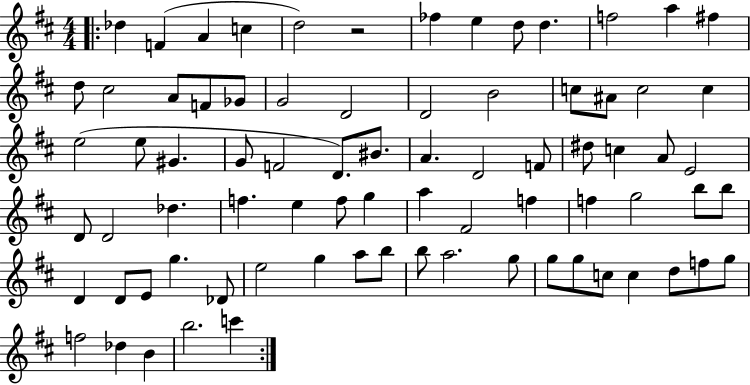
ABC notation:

X:1
T:
M:4/4
L:1/8
K:D
|: _d2 (=F2 A2 =c2 | d4) z4 | _f2 e2 d d3 | =f4 a2 ^f2 |
d c4 A =F _G | G4 D4 | D4 B4 | =c ^A =c4 =c2 |
(e4 e ^G3 | G =F4 D3/2) ^B3/2 | A3 D4 =F | ^d =c2 A E4 |
D D4 _d3 | =f3 e2 =f g2 | a2 F4 =f2 | =f2 g4 b b |
D2 D E g3 _D | e4 g2 a b | b a6 g | g g =c =c2 d =f g |
=f4 _d2 B2 | b6 =c'2 :|